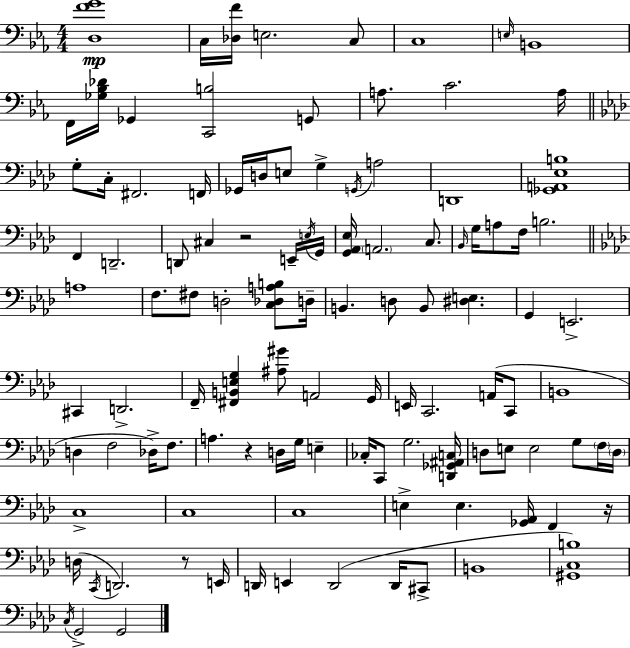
X:1
T:
M:4/4
L:1/8
K:Cm clef=bass
!mp![D,FG]8 | C,/2 [_D,F]/2 =E,6 C, | C,8 | {=E,/2} =B,,8 |
F,,/2 [_G,B,_D]/2 _G,,2 [C,,=B,]4 =G,, | =A,3/2 C6 =A,/2 ||
K:Fm clef=bass
.G, .C,/2 ^F,,6 =F,,/2 | _G,,/2 =D,/2 =E, !accent!=G,2 {/=G,,/2} =A,4 | =D,,8 | [_G,,=A,,E,=B,]8 |
F,,2 !tenuto!=D,,6 | =D,, ^C,2 z4 !tenuto!=E,,/2 {/=E,/2} G,,/2 | [G,,A,,E,]/2 =A,,6 C,3/2 | {B,,/2} G,/2 =A, F,/2 =B,6 ||
K:Fm clef=bass
=A,8 | F,3/2 ^F, .=D,4 [C,_D,=A,=B,] !tenuto!=D,/2 | =B,,3 =D, =B,, [^D,=E,]3 | G,,2 !accent!=E,,6 |
^C,,2 !accent!=D,,6 | !tenuto!F,,/2 [^F,,=B,,=E,G,]2 [^A,^G] =A,,4 =G,,/2 | =E,,/2 C,,6 (=A,,/2 C,, | =B,,8 |
=D,2 F,4 !accent!_D,/2) F,3/2 | =A,3 z2 =D,/2 G,/2 !tenuto!=E,2 | ._C,/2 =C,, G,6 [=D,,_G,,^A,,=C,]/2 | =D, =E, =E,4 G, F,/2 =D,/2 |
!accent!C,8 | C,8 | C,8 | !accent!=E,2 =E,3 [_G,,A,,]/2 F,,2 z/2 |
(=D,/2 {/C,,/2} =D,,6) z =E,,/2 | =D,,/2 =E,,2 (=D,,4 =D,,/2 !accent!^C,, | =B,,8 | [^G,,C,=B,]8) |
{/C,/2} !accent!G,,4 G,,4 |]